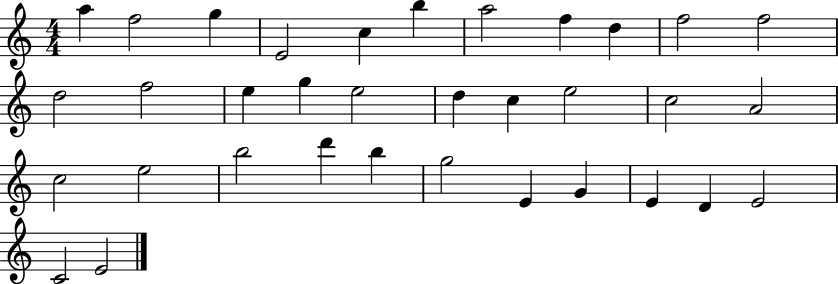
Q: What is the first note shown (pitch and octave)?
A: A5